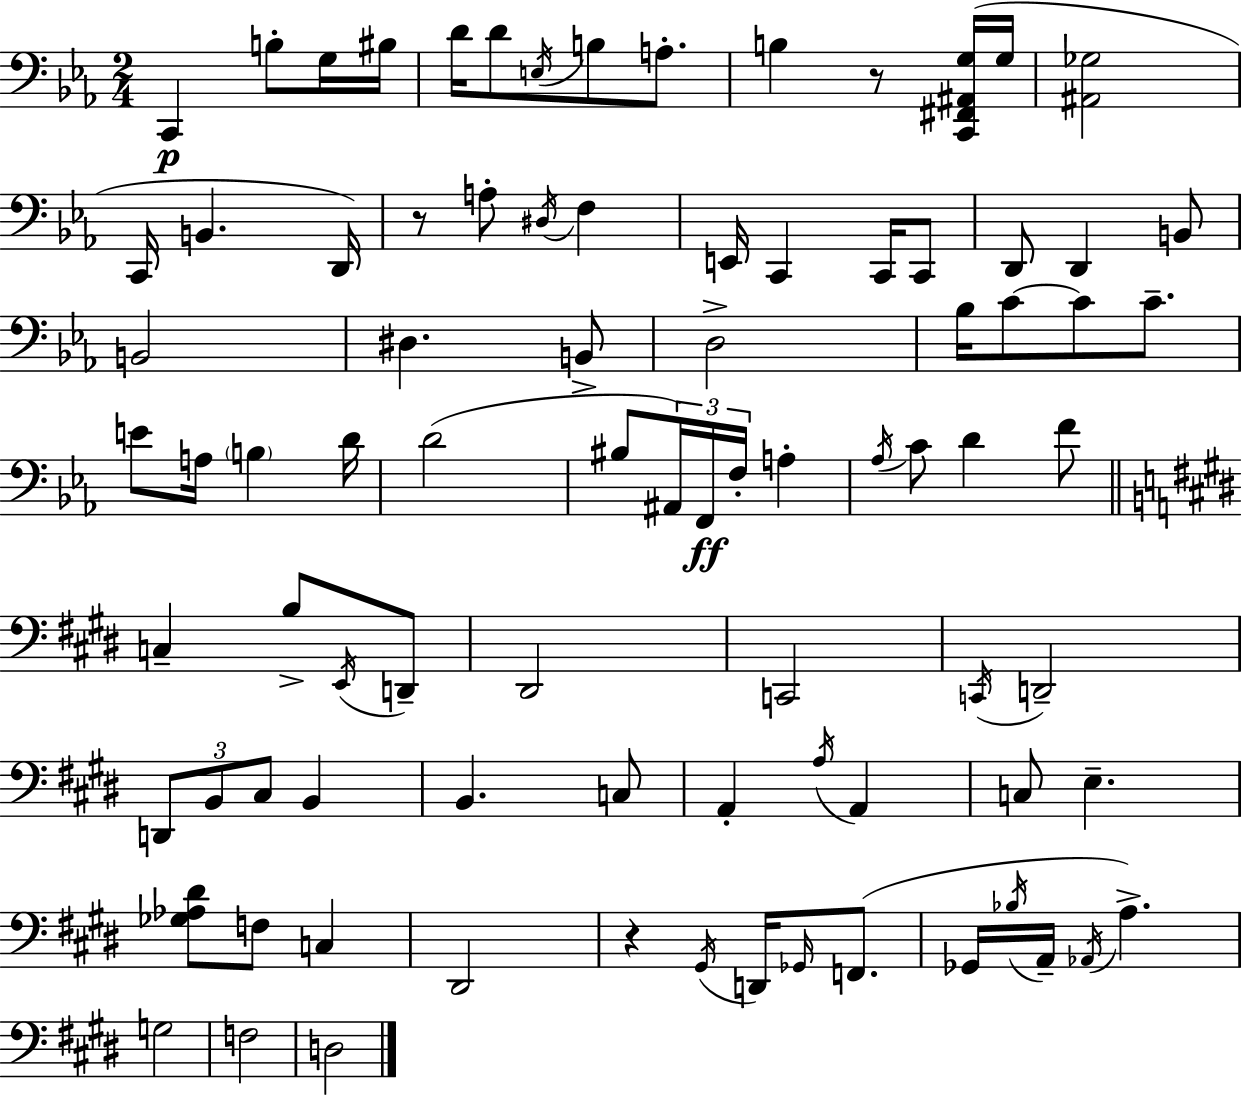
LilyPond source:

{
  \clef bass
  \numericTimeSignature
  \time 2/4
  \key c \minor
  c,4\p b8-. g16 bis16 | d'16 d'8 \acciaccatura { e16 } b8 a8.-. | b4 r8 <c, fis, ais, g>16( g16 | <ais, ges>2 | \break c,16 b,4. d,16) | r8 a8-. \acciaccatura { dis16 } f4 | e,16 c,4 c,16 c,8 | d,8 d,4 b,8 | \break b,2 | dis4. b,8-> | d2-> | bes16 c'8~ c'8 c'8.-- | \break e'8 a16 \parenthesize b4 d'16 | d'2( | bis8 \tuplet 3/2 { ais,16) f,16\ff f16-. } a4-. | \acciaccatura { aes16 } c'8 d'4 f'8 | \break \bar "||" \break \key e \major c4-- b8-> \acciaccatura { e,16 } d,8-- | dis,2 | c,2 | \acciaccatura { c,16 } d,2-- | \break \tuplet 3/2 { d,8 b,8 cis8 } b,4 | b,4. c8 | a,4-. \acciaccatura { a16 } a,4 | c8 e4.-- | \break <ges aes dis'>8 f8 c4 | dis,2 | r4 \acciaccatura { gis,16 } d,16 \grace { ges,16 } f,8.( | ges,16 \acciaccatura { bes16 } a,16-- \acciaccatura { aes,16 }) a4.-> | \break g2 | f2 | d2 | \bar "|."
}